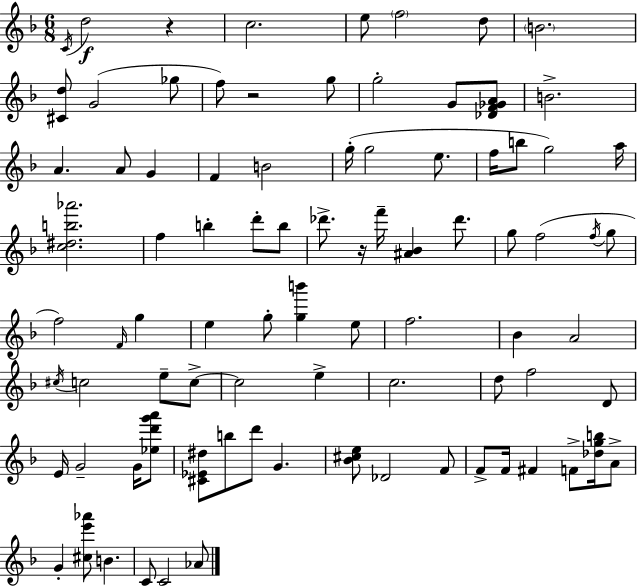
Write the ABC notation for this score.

X:1
T:
M:6/8
L:1/8
K:F
{/C/2} !f!d4 z2 | c6 | e f4 d | =B6 |
[^Cd] (G4 _g | f) z4 g | .g4 G [_DF_GA] | !accent!=B6 |
A3 A G2 | F2 =B4 | (.g/2 g4 e3/2 | f/2 =b g4) a/2 |
[c^d=b_a']6 | f2 .=b2 .d' =b | !accent!_d'3/2 z/2 !tenuto!f'/2 [^AB]2 _d'3/2 | g (f4 {/f/2} g |
f4) {F/2} g2 | e2 .g [g=b']2 e | f6 | B2 A4 |
{/^c/2} =c4 !tenuto!e !accent!=c- | c4 !accent!e2 | c6 | d f4 D |
E/2 !tenuto!G4 G/2 [_ed'g'a'] | [^C_E^d] =b =d' G3 | [B^ce] _D4 F | !accent!F F/2 ^F2 !accent!=F [_dg=b]/2 !accent!A |
.G2 [^ce'_a'] =B3 | C C4 _A |]